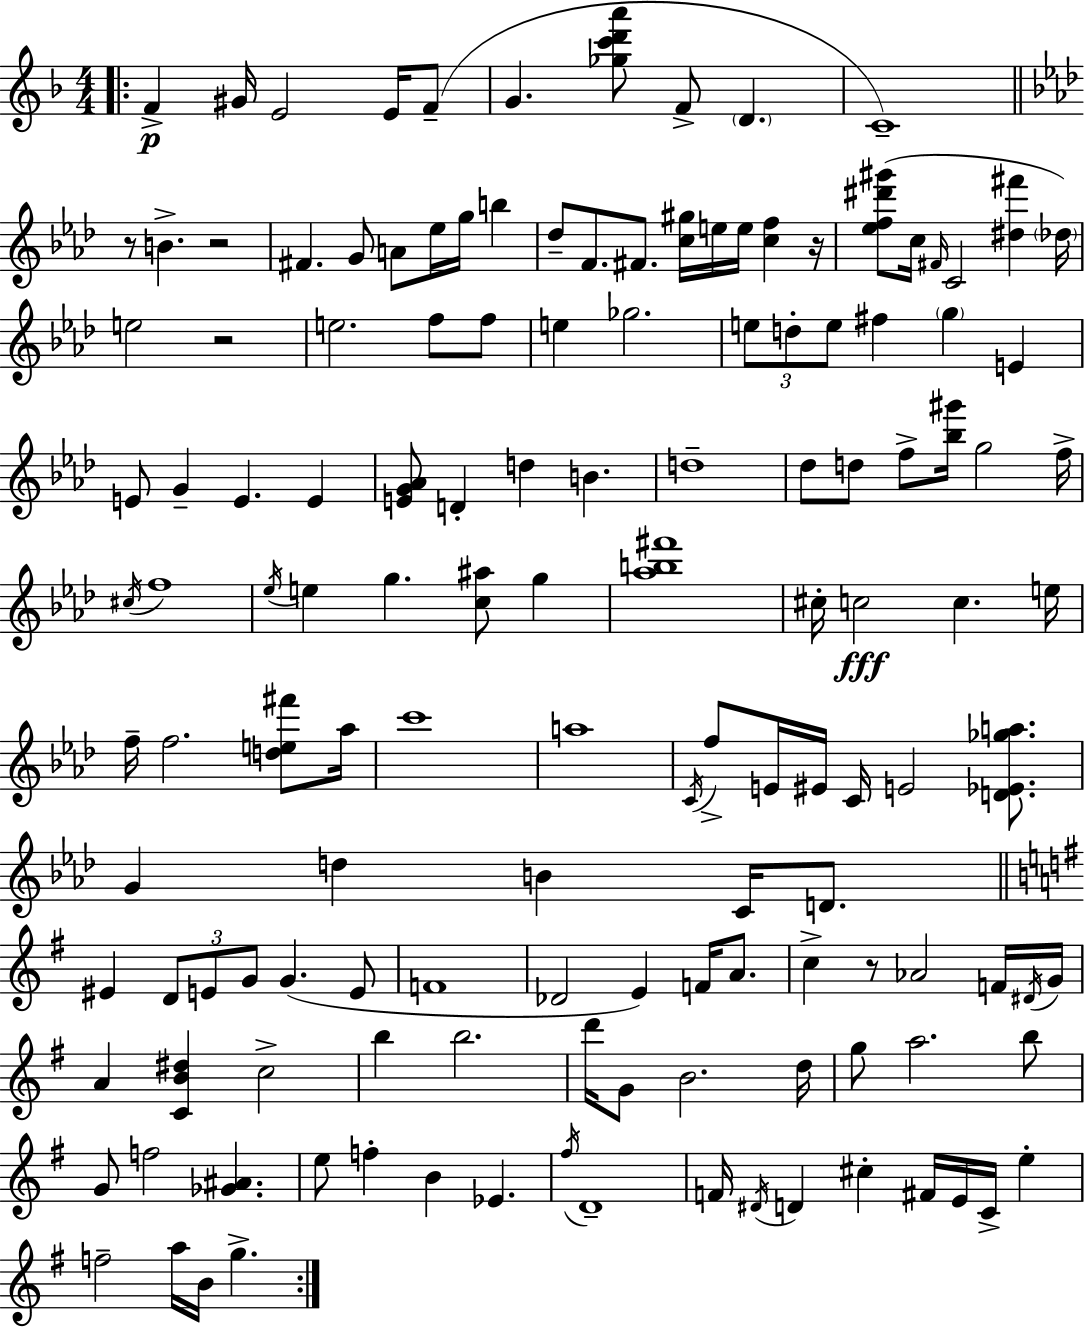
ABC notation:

X:1
T:
M:4/4
L:1/8
K:Dm
|: !p!!accent!F2 ^G/2 E4 E/2 (!tenuto!F | G3 [_gc'd'a'] !accent!F D3 | !tenuto!C8) ||
K:Ab
z !accent!=B3 z4 | ^F3 G =A e/2 g/2 =b2 | !tenuto!d F3/2 ^F3/2 [c^g]/2 =e/2 =e/2 [c=f]2 z/2 | ([ef^d'^g'] c/2 {^F/2} C4 [^d^f']2 _d/2) |
=e4 z4 | =e6 f f | =e2 _g6 | (3=e .=d =e ^f2 g2 =E2 |
=E !tenuto!G2 =E3 =E2 | [=EGA] .=D2 =d2 =B3 | !tenuto!=d8 | d =d !accent!f [b^g']/2 =g4 !accent!f/2 |
{/^c/2} f8 | {/e/2} =e2 g3 [c^a] g2 | [a=b^f']8 | .^c/2 !fff!=c4 =c3 =e/2 |
!tenuto!f/2 f6 [=d=e^f'] a/2 | c'8 | =a8 | {/C/2} !accent!f =E/2 ^E/2 C/2 =E4 [=D_E_g=a]3/2 |
G2 =d2 =B2 C/2 =D3/2 ||
K:G
^E2 (3D =E G (G3 =E | =F8 | _D4 E2) =F/2 A3/2 | !accent!c2 z _A4 =F/2 {/^D/2} G/2 |
A2 [CB^d]2 !accent!c4 | b2 b6 | d'/2 G B6 d/2 | g a6 b |
G =f4 [_G^A]3 | e .=f2 B2 _E3 | {/f/2} !tenuto!D8 | =F/2 {/^D/2} =D2 .^c2 ^F/2 E/2 !accent!=C/2 .e2 |
!tenuto!=f4 a/2 B/2 !accent!g3 :|